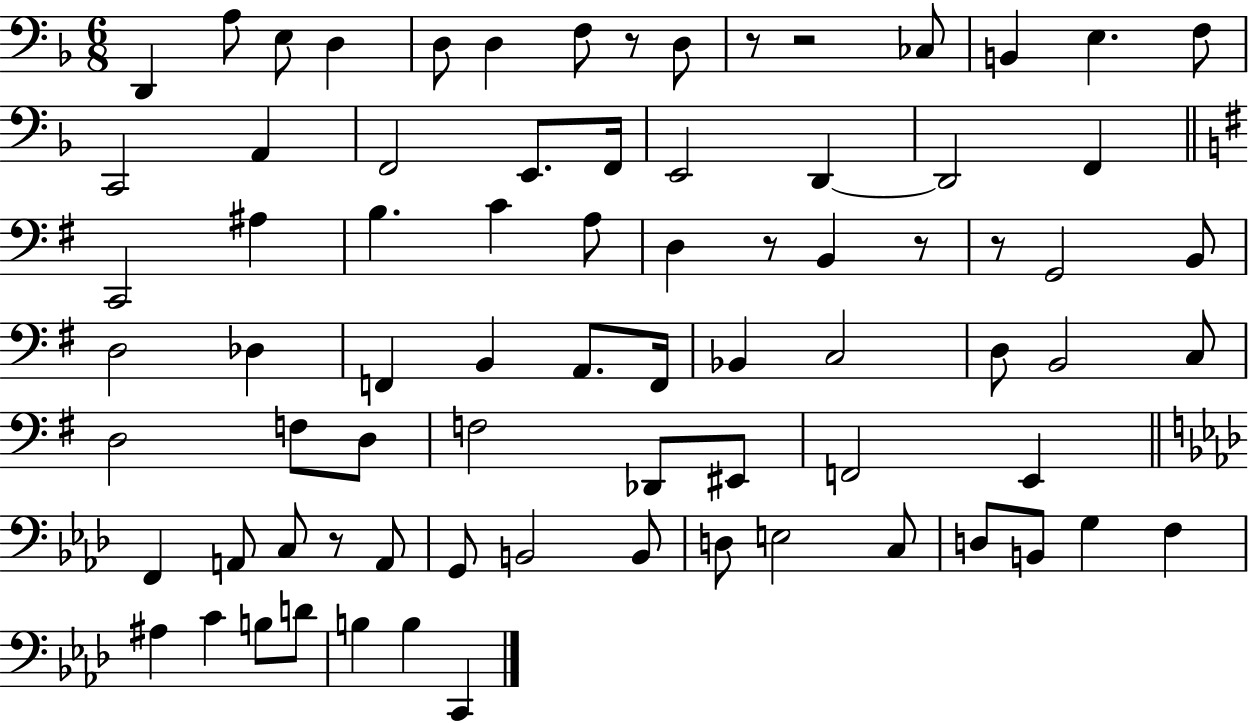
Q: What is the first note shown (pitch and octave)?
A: D2